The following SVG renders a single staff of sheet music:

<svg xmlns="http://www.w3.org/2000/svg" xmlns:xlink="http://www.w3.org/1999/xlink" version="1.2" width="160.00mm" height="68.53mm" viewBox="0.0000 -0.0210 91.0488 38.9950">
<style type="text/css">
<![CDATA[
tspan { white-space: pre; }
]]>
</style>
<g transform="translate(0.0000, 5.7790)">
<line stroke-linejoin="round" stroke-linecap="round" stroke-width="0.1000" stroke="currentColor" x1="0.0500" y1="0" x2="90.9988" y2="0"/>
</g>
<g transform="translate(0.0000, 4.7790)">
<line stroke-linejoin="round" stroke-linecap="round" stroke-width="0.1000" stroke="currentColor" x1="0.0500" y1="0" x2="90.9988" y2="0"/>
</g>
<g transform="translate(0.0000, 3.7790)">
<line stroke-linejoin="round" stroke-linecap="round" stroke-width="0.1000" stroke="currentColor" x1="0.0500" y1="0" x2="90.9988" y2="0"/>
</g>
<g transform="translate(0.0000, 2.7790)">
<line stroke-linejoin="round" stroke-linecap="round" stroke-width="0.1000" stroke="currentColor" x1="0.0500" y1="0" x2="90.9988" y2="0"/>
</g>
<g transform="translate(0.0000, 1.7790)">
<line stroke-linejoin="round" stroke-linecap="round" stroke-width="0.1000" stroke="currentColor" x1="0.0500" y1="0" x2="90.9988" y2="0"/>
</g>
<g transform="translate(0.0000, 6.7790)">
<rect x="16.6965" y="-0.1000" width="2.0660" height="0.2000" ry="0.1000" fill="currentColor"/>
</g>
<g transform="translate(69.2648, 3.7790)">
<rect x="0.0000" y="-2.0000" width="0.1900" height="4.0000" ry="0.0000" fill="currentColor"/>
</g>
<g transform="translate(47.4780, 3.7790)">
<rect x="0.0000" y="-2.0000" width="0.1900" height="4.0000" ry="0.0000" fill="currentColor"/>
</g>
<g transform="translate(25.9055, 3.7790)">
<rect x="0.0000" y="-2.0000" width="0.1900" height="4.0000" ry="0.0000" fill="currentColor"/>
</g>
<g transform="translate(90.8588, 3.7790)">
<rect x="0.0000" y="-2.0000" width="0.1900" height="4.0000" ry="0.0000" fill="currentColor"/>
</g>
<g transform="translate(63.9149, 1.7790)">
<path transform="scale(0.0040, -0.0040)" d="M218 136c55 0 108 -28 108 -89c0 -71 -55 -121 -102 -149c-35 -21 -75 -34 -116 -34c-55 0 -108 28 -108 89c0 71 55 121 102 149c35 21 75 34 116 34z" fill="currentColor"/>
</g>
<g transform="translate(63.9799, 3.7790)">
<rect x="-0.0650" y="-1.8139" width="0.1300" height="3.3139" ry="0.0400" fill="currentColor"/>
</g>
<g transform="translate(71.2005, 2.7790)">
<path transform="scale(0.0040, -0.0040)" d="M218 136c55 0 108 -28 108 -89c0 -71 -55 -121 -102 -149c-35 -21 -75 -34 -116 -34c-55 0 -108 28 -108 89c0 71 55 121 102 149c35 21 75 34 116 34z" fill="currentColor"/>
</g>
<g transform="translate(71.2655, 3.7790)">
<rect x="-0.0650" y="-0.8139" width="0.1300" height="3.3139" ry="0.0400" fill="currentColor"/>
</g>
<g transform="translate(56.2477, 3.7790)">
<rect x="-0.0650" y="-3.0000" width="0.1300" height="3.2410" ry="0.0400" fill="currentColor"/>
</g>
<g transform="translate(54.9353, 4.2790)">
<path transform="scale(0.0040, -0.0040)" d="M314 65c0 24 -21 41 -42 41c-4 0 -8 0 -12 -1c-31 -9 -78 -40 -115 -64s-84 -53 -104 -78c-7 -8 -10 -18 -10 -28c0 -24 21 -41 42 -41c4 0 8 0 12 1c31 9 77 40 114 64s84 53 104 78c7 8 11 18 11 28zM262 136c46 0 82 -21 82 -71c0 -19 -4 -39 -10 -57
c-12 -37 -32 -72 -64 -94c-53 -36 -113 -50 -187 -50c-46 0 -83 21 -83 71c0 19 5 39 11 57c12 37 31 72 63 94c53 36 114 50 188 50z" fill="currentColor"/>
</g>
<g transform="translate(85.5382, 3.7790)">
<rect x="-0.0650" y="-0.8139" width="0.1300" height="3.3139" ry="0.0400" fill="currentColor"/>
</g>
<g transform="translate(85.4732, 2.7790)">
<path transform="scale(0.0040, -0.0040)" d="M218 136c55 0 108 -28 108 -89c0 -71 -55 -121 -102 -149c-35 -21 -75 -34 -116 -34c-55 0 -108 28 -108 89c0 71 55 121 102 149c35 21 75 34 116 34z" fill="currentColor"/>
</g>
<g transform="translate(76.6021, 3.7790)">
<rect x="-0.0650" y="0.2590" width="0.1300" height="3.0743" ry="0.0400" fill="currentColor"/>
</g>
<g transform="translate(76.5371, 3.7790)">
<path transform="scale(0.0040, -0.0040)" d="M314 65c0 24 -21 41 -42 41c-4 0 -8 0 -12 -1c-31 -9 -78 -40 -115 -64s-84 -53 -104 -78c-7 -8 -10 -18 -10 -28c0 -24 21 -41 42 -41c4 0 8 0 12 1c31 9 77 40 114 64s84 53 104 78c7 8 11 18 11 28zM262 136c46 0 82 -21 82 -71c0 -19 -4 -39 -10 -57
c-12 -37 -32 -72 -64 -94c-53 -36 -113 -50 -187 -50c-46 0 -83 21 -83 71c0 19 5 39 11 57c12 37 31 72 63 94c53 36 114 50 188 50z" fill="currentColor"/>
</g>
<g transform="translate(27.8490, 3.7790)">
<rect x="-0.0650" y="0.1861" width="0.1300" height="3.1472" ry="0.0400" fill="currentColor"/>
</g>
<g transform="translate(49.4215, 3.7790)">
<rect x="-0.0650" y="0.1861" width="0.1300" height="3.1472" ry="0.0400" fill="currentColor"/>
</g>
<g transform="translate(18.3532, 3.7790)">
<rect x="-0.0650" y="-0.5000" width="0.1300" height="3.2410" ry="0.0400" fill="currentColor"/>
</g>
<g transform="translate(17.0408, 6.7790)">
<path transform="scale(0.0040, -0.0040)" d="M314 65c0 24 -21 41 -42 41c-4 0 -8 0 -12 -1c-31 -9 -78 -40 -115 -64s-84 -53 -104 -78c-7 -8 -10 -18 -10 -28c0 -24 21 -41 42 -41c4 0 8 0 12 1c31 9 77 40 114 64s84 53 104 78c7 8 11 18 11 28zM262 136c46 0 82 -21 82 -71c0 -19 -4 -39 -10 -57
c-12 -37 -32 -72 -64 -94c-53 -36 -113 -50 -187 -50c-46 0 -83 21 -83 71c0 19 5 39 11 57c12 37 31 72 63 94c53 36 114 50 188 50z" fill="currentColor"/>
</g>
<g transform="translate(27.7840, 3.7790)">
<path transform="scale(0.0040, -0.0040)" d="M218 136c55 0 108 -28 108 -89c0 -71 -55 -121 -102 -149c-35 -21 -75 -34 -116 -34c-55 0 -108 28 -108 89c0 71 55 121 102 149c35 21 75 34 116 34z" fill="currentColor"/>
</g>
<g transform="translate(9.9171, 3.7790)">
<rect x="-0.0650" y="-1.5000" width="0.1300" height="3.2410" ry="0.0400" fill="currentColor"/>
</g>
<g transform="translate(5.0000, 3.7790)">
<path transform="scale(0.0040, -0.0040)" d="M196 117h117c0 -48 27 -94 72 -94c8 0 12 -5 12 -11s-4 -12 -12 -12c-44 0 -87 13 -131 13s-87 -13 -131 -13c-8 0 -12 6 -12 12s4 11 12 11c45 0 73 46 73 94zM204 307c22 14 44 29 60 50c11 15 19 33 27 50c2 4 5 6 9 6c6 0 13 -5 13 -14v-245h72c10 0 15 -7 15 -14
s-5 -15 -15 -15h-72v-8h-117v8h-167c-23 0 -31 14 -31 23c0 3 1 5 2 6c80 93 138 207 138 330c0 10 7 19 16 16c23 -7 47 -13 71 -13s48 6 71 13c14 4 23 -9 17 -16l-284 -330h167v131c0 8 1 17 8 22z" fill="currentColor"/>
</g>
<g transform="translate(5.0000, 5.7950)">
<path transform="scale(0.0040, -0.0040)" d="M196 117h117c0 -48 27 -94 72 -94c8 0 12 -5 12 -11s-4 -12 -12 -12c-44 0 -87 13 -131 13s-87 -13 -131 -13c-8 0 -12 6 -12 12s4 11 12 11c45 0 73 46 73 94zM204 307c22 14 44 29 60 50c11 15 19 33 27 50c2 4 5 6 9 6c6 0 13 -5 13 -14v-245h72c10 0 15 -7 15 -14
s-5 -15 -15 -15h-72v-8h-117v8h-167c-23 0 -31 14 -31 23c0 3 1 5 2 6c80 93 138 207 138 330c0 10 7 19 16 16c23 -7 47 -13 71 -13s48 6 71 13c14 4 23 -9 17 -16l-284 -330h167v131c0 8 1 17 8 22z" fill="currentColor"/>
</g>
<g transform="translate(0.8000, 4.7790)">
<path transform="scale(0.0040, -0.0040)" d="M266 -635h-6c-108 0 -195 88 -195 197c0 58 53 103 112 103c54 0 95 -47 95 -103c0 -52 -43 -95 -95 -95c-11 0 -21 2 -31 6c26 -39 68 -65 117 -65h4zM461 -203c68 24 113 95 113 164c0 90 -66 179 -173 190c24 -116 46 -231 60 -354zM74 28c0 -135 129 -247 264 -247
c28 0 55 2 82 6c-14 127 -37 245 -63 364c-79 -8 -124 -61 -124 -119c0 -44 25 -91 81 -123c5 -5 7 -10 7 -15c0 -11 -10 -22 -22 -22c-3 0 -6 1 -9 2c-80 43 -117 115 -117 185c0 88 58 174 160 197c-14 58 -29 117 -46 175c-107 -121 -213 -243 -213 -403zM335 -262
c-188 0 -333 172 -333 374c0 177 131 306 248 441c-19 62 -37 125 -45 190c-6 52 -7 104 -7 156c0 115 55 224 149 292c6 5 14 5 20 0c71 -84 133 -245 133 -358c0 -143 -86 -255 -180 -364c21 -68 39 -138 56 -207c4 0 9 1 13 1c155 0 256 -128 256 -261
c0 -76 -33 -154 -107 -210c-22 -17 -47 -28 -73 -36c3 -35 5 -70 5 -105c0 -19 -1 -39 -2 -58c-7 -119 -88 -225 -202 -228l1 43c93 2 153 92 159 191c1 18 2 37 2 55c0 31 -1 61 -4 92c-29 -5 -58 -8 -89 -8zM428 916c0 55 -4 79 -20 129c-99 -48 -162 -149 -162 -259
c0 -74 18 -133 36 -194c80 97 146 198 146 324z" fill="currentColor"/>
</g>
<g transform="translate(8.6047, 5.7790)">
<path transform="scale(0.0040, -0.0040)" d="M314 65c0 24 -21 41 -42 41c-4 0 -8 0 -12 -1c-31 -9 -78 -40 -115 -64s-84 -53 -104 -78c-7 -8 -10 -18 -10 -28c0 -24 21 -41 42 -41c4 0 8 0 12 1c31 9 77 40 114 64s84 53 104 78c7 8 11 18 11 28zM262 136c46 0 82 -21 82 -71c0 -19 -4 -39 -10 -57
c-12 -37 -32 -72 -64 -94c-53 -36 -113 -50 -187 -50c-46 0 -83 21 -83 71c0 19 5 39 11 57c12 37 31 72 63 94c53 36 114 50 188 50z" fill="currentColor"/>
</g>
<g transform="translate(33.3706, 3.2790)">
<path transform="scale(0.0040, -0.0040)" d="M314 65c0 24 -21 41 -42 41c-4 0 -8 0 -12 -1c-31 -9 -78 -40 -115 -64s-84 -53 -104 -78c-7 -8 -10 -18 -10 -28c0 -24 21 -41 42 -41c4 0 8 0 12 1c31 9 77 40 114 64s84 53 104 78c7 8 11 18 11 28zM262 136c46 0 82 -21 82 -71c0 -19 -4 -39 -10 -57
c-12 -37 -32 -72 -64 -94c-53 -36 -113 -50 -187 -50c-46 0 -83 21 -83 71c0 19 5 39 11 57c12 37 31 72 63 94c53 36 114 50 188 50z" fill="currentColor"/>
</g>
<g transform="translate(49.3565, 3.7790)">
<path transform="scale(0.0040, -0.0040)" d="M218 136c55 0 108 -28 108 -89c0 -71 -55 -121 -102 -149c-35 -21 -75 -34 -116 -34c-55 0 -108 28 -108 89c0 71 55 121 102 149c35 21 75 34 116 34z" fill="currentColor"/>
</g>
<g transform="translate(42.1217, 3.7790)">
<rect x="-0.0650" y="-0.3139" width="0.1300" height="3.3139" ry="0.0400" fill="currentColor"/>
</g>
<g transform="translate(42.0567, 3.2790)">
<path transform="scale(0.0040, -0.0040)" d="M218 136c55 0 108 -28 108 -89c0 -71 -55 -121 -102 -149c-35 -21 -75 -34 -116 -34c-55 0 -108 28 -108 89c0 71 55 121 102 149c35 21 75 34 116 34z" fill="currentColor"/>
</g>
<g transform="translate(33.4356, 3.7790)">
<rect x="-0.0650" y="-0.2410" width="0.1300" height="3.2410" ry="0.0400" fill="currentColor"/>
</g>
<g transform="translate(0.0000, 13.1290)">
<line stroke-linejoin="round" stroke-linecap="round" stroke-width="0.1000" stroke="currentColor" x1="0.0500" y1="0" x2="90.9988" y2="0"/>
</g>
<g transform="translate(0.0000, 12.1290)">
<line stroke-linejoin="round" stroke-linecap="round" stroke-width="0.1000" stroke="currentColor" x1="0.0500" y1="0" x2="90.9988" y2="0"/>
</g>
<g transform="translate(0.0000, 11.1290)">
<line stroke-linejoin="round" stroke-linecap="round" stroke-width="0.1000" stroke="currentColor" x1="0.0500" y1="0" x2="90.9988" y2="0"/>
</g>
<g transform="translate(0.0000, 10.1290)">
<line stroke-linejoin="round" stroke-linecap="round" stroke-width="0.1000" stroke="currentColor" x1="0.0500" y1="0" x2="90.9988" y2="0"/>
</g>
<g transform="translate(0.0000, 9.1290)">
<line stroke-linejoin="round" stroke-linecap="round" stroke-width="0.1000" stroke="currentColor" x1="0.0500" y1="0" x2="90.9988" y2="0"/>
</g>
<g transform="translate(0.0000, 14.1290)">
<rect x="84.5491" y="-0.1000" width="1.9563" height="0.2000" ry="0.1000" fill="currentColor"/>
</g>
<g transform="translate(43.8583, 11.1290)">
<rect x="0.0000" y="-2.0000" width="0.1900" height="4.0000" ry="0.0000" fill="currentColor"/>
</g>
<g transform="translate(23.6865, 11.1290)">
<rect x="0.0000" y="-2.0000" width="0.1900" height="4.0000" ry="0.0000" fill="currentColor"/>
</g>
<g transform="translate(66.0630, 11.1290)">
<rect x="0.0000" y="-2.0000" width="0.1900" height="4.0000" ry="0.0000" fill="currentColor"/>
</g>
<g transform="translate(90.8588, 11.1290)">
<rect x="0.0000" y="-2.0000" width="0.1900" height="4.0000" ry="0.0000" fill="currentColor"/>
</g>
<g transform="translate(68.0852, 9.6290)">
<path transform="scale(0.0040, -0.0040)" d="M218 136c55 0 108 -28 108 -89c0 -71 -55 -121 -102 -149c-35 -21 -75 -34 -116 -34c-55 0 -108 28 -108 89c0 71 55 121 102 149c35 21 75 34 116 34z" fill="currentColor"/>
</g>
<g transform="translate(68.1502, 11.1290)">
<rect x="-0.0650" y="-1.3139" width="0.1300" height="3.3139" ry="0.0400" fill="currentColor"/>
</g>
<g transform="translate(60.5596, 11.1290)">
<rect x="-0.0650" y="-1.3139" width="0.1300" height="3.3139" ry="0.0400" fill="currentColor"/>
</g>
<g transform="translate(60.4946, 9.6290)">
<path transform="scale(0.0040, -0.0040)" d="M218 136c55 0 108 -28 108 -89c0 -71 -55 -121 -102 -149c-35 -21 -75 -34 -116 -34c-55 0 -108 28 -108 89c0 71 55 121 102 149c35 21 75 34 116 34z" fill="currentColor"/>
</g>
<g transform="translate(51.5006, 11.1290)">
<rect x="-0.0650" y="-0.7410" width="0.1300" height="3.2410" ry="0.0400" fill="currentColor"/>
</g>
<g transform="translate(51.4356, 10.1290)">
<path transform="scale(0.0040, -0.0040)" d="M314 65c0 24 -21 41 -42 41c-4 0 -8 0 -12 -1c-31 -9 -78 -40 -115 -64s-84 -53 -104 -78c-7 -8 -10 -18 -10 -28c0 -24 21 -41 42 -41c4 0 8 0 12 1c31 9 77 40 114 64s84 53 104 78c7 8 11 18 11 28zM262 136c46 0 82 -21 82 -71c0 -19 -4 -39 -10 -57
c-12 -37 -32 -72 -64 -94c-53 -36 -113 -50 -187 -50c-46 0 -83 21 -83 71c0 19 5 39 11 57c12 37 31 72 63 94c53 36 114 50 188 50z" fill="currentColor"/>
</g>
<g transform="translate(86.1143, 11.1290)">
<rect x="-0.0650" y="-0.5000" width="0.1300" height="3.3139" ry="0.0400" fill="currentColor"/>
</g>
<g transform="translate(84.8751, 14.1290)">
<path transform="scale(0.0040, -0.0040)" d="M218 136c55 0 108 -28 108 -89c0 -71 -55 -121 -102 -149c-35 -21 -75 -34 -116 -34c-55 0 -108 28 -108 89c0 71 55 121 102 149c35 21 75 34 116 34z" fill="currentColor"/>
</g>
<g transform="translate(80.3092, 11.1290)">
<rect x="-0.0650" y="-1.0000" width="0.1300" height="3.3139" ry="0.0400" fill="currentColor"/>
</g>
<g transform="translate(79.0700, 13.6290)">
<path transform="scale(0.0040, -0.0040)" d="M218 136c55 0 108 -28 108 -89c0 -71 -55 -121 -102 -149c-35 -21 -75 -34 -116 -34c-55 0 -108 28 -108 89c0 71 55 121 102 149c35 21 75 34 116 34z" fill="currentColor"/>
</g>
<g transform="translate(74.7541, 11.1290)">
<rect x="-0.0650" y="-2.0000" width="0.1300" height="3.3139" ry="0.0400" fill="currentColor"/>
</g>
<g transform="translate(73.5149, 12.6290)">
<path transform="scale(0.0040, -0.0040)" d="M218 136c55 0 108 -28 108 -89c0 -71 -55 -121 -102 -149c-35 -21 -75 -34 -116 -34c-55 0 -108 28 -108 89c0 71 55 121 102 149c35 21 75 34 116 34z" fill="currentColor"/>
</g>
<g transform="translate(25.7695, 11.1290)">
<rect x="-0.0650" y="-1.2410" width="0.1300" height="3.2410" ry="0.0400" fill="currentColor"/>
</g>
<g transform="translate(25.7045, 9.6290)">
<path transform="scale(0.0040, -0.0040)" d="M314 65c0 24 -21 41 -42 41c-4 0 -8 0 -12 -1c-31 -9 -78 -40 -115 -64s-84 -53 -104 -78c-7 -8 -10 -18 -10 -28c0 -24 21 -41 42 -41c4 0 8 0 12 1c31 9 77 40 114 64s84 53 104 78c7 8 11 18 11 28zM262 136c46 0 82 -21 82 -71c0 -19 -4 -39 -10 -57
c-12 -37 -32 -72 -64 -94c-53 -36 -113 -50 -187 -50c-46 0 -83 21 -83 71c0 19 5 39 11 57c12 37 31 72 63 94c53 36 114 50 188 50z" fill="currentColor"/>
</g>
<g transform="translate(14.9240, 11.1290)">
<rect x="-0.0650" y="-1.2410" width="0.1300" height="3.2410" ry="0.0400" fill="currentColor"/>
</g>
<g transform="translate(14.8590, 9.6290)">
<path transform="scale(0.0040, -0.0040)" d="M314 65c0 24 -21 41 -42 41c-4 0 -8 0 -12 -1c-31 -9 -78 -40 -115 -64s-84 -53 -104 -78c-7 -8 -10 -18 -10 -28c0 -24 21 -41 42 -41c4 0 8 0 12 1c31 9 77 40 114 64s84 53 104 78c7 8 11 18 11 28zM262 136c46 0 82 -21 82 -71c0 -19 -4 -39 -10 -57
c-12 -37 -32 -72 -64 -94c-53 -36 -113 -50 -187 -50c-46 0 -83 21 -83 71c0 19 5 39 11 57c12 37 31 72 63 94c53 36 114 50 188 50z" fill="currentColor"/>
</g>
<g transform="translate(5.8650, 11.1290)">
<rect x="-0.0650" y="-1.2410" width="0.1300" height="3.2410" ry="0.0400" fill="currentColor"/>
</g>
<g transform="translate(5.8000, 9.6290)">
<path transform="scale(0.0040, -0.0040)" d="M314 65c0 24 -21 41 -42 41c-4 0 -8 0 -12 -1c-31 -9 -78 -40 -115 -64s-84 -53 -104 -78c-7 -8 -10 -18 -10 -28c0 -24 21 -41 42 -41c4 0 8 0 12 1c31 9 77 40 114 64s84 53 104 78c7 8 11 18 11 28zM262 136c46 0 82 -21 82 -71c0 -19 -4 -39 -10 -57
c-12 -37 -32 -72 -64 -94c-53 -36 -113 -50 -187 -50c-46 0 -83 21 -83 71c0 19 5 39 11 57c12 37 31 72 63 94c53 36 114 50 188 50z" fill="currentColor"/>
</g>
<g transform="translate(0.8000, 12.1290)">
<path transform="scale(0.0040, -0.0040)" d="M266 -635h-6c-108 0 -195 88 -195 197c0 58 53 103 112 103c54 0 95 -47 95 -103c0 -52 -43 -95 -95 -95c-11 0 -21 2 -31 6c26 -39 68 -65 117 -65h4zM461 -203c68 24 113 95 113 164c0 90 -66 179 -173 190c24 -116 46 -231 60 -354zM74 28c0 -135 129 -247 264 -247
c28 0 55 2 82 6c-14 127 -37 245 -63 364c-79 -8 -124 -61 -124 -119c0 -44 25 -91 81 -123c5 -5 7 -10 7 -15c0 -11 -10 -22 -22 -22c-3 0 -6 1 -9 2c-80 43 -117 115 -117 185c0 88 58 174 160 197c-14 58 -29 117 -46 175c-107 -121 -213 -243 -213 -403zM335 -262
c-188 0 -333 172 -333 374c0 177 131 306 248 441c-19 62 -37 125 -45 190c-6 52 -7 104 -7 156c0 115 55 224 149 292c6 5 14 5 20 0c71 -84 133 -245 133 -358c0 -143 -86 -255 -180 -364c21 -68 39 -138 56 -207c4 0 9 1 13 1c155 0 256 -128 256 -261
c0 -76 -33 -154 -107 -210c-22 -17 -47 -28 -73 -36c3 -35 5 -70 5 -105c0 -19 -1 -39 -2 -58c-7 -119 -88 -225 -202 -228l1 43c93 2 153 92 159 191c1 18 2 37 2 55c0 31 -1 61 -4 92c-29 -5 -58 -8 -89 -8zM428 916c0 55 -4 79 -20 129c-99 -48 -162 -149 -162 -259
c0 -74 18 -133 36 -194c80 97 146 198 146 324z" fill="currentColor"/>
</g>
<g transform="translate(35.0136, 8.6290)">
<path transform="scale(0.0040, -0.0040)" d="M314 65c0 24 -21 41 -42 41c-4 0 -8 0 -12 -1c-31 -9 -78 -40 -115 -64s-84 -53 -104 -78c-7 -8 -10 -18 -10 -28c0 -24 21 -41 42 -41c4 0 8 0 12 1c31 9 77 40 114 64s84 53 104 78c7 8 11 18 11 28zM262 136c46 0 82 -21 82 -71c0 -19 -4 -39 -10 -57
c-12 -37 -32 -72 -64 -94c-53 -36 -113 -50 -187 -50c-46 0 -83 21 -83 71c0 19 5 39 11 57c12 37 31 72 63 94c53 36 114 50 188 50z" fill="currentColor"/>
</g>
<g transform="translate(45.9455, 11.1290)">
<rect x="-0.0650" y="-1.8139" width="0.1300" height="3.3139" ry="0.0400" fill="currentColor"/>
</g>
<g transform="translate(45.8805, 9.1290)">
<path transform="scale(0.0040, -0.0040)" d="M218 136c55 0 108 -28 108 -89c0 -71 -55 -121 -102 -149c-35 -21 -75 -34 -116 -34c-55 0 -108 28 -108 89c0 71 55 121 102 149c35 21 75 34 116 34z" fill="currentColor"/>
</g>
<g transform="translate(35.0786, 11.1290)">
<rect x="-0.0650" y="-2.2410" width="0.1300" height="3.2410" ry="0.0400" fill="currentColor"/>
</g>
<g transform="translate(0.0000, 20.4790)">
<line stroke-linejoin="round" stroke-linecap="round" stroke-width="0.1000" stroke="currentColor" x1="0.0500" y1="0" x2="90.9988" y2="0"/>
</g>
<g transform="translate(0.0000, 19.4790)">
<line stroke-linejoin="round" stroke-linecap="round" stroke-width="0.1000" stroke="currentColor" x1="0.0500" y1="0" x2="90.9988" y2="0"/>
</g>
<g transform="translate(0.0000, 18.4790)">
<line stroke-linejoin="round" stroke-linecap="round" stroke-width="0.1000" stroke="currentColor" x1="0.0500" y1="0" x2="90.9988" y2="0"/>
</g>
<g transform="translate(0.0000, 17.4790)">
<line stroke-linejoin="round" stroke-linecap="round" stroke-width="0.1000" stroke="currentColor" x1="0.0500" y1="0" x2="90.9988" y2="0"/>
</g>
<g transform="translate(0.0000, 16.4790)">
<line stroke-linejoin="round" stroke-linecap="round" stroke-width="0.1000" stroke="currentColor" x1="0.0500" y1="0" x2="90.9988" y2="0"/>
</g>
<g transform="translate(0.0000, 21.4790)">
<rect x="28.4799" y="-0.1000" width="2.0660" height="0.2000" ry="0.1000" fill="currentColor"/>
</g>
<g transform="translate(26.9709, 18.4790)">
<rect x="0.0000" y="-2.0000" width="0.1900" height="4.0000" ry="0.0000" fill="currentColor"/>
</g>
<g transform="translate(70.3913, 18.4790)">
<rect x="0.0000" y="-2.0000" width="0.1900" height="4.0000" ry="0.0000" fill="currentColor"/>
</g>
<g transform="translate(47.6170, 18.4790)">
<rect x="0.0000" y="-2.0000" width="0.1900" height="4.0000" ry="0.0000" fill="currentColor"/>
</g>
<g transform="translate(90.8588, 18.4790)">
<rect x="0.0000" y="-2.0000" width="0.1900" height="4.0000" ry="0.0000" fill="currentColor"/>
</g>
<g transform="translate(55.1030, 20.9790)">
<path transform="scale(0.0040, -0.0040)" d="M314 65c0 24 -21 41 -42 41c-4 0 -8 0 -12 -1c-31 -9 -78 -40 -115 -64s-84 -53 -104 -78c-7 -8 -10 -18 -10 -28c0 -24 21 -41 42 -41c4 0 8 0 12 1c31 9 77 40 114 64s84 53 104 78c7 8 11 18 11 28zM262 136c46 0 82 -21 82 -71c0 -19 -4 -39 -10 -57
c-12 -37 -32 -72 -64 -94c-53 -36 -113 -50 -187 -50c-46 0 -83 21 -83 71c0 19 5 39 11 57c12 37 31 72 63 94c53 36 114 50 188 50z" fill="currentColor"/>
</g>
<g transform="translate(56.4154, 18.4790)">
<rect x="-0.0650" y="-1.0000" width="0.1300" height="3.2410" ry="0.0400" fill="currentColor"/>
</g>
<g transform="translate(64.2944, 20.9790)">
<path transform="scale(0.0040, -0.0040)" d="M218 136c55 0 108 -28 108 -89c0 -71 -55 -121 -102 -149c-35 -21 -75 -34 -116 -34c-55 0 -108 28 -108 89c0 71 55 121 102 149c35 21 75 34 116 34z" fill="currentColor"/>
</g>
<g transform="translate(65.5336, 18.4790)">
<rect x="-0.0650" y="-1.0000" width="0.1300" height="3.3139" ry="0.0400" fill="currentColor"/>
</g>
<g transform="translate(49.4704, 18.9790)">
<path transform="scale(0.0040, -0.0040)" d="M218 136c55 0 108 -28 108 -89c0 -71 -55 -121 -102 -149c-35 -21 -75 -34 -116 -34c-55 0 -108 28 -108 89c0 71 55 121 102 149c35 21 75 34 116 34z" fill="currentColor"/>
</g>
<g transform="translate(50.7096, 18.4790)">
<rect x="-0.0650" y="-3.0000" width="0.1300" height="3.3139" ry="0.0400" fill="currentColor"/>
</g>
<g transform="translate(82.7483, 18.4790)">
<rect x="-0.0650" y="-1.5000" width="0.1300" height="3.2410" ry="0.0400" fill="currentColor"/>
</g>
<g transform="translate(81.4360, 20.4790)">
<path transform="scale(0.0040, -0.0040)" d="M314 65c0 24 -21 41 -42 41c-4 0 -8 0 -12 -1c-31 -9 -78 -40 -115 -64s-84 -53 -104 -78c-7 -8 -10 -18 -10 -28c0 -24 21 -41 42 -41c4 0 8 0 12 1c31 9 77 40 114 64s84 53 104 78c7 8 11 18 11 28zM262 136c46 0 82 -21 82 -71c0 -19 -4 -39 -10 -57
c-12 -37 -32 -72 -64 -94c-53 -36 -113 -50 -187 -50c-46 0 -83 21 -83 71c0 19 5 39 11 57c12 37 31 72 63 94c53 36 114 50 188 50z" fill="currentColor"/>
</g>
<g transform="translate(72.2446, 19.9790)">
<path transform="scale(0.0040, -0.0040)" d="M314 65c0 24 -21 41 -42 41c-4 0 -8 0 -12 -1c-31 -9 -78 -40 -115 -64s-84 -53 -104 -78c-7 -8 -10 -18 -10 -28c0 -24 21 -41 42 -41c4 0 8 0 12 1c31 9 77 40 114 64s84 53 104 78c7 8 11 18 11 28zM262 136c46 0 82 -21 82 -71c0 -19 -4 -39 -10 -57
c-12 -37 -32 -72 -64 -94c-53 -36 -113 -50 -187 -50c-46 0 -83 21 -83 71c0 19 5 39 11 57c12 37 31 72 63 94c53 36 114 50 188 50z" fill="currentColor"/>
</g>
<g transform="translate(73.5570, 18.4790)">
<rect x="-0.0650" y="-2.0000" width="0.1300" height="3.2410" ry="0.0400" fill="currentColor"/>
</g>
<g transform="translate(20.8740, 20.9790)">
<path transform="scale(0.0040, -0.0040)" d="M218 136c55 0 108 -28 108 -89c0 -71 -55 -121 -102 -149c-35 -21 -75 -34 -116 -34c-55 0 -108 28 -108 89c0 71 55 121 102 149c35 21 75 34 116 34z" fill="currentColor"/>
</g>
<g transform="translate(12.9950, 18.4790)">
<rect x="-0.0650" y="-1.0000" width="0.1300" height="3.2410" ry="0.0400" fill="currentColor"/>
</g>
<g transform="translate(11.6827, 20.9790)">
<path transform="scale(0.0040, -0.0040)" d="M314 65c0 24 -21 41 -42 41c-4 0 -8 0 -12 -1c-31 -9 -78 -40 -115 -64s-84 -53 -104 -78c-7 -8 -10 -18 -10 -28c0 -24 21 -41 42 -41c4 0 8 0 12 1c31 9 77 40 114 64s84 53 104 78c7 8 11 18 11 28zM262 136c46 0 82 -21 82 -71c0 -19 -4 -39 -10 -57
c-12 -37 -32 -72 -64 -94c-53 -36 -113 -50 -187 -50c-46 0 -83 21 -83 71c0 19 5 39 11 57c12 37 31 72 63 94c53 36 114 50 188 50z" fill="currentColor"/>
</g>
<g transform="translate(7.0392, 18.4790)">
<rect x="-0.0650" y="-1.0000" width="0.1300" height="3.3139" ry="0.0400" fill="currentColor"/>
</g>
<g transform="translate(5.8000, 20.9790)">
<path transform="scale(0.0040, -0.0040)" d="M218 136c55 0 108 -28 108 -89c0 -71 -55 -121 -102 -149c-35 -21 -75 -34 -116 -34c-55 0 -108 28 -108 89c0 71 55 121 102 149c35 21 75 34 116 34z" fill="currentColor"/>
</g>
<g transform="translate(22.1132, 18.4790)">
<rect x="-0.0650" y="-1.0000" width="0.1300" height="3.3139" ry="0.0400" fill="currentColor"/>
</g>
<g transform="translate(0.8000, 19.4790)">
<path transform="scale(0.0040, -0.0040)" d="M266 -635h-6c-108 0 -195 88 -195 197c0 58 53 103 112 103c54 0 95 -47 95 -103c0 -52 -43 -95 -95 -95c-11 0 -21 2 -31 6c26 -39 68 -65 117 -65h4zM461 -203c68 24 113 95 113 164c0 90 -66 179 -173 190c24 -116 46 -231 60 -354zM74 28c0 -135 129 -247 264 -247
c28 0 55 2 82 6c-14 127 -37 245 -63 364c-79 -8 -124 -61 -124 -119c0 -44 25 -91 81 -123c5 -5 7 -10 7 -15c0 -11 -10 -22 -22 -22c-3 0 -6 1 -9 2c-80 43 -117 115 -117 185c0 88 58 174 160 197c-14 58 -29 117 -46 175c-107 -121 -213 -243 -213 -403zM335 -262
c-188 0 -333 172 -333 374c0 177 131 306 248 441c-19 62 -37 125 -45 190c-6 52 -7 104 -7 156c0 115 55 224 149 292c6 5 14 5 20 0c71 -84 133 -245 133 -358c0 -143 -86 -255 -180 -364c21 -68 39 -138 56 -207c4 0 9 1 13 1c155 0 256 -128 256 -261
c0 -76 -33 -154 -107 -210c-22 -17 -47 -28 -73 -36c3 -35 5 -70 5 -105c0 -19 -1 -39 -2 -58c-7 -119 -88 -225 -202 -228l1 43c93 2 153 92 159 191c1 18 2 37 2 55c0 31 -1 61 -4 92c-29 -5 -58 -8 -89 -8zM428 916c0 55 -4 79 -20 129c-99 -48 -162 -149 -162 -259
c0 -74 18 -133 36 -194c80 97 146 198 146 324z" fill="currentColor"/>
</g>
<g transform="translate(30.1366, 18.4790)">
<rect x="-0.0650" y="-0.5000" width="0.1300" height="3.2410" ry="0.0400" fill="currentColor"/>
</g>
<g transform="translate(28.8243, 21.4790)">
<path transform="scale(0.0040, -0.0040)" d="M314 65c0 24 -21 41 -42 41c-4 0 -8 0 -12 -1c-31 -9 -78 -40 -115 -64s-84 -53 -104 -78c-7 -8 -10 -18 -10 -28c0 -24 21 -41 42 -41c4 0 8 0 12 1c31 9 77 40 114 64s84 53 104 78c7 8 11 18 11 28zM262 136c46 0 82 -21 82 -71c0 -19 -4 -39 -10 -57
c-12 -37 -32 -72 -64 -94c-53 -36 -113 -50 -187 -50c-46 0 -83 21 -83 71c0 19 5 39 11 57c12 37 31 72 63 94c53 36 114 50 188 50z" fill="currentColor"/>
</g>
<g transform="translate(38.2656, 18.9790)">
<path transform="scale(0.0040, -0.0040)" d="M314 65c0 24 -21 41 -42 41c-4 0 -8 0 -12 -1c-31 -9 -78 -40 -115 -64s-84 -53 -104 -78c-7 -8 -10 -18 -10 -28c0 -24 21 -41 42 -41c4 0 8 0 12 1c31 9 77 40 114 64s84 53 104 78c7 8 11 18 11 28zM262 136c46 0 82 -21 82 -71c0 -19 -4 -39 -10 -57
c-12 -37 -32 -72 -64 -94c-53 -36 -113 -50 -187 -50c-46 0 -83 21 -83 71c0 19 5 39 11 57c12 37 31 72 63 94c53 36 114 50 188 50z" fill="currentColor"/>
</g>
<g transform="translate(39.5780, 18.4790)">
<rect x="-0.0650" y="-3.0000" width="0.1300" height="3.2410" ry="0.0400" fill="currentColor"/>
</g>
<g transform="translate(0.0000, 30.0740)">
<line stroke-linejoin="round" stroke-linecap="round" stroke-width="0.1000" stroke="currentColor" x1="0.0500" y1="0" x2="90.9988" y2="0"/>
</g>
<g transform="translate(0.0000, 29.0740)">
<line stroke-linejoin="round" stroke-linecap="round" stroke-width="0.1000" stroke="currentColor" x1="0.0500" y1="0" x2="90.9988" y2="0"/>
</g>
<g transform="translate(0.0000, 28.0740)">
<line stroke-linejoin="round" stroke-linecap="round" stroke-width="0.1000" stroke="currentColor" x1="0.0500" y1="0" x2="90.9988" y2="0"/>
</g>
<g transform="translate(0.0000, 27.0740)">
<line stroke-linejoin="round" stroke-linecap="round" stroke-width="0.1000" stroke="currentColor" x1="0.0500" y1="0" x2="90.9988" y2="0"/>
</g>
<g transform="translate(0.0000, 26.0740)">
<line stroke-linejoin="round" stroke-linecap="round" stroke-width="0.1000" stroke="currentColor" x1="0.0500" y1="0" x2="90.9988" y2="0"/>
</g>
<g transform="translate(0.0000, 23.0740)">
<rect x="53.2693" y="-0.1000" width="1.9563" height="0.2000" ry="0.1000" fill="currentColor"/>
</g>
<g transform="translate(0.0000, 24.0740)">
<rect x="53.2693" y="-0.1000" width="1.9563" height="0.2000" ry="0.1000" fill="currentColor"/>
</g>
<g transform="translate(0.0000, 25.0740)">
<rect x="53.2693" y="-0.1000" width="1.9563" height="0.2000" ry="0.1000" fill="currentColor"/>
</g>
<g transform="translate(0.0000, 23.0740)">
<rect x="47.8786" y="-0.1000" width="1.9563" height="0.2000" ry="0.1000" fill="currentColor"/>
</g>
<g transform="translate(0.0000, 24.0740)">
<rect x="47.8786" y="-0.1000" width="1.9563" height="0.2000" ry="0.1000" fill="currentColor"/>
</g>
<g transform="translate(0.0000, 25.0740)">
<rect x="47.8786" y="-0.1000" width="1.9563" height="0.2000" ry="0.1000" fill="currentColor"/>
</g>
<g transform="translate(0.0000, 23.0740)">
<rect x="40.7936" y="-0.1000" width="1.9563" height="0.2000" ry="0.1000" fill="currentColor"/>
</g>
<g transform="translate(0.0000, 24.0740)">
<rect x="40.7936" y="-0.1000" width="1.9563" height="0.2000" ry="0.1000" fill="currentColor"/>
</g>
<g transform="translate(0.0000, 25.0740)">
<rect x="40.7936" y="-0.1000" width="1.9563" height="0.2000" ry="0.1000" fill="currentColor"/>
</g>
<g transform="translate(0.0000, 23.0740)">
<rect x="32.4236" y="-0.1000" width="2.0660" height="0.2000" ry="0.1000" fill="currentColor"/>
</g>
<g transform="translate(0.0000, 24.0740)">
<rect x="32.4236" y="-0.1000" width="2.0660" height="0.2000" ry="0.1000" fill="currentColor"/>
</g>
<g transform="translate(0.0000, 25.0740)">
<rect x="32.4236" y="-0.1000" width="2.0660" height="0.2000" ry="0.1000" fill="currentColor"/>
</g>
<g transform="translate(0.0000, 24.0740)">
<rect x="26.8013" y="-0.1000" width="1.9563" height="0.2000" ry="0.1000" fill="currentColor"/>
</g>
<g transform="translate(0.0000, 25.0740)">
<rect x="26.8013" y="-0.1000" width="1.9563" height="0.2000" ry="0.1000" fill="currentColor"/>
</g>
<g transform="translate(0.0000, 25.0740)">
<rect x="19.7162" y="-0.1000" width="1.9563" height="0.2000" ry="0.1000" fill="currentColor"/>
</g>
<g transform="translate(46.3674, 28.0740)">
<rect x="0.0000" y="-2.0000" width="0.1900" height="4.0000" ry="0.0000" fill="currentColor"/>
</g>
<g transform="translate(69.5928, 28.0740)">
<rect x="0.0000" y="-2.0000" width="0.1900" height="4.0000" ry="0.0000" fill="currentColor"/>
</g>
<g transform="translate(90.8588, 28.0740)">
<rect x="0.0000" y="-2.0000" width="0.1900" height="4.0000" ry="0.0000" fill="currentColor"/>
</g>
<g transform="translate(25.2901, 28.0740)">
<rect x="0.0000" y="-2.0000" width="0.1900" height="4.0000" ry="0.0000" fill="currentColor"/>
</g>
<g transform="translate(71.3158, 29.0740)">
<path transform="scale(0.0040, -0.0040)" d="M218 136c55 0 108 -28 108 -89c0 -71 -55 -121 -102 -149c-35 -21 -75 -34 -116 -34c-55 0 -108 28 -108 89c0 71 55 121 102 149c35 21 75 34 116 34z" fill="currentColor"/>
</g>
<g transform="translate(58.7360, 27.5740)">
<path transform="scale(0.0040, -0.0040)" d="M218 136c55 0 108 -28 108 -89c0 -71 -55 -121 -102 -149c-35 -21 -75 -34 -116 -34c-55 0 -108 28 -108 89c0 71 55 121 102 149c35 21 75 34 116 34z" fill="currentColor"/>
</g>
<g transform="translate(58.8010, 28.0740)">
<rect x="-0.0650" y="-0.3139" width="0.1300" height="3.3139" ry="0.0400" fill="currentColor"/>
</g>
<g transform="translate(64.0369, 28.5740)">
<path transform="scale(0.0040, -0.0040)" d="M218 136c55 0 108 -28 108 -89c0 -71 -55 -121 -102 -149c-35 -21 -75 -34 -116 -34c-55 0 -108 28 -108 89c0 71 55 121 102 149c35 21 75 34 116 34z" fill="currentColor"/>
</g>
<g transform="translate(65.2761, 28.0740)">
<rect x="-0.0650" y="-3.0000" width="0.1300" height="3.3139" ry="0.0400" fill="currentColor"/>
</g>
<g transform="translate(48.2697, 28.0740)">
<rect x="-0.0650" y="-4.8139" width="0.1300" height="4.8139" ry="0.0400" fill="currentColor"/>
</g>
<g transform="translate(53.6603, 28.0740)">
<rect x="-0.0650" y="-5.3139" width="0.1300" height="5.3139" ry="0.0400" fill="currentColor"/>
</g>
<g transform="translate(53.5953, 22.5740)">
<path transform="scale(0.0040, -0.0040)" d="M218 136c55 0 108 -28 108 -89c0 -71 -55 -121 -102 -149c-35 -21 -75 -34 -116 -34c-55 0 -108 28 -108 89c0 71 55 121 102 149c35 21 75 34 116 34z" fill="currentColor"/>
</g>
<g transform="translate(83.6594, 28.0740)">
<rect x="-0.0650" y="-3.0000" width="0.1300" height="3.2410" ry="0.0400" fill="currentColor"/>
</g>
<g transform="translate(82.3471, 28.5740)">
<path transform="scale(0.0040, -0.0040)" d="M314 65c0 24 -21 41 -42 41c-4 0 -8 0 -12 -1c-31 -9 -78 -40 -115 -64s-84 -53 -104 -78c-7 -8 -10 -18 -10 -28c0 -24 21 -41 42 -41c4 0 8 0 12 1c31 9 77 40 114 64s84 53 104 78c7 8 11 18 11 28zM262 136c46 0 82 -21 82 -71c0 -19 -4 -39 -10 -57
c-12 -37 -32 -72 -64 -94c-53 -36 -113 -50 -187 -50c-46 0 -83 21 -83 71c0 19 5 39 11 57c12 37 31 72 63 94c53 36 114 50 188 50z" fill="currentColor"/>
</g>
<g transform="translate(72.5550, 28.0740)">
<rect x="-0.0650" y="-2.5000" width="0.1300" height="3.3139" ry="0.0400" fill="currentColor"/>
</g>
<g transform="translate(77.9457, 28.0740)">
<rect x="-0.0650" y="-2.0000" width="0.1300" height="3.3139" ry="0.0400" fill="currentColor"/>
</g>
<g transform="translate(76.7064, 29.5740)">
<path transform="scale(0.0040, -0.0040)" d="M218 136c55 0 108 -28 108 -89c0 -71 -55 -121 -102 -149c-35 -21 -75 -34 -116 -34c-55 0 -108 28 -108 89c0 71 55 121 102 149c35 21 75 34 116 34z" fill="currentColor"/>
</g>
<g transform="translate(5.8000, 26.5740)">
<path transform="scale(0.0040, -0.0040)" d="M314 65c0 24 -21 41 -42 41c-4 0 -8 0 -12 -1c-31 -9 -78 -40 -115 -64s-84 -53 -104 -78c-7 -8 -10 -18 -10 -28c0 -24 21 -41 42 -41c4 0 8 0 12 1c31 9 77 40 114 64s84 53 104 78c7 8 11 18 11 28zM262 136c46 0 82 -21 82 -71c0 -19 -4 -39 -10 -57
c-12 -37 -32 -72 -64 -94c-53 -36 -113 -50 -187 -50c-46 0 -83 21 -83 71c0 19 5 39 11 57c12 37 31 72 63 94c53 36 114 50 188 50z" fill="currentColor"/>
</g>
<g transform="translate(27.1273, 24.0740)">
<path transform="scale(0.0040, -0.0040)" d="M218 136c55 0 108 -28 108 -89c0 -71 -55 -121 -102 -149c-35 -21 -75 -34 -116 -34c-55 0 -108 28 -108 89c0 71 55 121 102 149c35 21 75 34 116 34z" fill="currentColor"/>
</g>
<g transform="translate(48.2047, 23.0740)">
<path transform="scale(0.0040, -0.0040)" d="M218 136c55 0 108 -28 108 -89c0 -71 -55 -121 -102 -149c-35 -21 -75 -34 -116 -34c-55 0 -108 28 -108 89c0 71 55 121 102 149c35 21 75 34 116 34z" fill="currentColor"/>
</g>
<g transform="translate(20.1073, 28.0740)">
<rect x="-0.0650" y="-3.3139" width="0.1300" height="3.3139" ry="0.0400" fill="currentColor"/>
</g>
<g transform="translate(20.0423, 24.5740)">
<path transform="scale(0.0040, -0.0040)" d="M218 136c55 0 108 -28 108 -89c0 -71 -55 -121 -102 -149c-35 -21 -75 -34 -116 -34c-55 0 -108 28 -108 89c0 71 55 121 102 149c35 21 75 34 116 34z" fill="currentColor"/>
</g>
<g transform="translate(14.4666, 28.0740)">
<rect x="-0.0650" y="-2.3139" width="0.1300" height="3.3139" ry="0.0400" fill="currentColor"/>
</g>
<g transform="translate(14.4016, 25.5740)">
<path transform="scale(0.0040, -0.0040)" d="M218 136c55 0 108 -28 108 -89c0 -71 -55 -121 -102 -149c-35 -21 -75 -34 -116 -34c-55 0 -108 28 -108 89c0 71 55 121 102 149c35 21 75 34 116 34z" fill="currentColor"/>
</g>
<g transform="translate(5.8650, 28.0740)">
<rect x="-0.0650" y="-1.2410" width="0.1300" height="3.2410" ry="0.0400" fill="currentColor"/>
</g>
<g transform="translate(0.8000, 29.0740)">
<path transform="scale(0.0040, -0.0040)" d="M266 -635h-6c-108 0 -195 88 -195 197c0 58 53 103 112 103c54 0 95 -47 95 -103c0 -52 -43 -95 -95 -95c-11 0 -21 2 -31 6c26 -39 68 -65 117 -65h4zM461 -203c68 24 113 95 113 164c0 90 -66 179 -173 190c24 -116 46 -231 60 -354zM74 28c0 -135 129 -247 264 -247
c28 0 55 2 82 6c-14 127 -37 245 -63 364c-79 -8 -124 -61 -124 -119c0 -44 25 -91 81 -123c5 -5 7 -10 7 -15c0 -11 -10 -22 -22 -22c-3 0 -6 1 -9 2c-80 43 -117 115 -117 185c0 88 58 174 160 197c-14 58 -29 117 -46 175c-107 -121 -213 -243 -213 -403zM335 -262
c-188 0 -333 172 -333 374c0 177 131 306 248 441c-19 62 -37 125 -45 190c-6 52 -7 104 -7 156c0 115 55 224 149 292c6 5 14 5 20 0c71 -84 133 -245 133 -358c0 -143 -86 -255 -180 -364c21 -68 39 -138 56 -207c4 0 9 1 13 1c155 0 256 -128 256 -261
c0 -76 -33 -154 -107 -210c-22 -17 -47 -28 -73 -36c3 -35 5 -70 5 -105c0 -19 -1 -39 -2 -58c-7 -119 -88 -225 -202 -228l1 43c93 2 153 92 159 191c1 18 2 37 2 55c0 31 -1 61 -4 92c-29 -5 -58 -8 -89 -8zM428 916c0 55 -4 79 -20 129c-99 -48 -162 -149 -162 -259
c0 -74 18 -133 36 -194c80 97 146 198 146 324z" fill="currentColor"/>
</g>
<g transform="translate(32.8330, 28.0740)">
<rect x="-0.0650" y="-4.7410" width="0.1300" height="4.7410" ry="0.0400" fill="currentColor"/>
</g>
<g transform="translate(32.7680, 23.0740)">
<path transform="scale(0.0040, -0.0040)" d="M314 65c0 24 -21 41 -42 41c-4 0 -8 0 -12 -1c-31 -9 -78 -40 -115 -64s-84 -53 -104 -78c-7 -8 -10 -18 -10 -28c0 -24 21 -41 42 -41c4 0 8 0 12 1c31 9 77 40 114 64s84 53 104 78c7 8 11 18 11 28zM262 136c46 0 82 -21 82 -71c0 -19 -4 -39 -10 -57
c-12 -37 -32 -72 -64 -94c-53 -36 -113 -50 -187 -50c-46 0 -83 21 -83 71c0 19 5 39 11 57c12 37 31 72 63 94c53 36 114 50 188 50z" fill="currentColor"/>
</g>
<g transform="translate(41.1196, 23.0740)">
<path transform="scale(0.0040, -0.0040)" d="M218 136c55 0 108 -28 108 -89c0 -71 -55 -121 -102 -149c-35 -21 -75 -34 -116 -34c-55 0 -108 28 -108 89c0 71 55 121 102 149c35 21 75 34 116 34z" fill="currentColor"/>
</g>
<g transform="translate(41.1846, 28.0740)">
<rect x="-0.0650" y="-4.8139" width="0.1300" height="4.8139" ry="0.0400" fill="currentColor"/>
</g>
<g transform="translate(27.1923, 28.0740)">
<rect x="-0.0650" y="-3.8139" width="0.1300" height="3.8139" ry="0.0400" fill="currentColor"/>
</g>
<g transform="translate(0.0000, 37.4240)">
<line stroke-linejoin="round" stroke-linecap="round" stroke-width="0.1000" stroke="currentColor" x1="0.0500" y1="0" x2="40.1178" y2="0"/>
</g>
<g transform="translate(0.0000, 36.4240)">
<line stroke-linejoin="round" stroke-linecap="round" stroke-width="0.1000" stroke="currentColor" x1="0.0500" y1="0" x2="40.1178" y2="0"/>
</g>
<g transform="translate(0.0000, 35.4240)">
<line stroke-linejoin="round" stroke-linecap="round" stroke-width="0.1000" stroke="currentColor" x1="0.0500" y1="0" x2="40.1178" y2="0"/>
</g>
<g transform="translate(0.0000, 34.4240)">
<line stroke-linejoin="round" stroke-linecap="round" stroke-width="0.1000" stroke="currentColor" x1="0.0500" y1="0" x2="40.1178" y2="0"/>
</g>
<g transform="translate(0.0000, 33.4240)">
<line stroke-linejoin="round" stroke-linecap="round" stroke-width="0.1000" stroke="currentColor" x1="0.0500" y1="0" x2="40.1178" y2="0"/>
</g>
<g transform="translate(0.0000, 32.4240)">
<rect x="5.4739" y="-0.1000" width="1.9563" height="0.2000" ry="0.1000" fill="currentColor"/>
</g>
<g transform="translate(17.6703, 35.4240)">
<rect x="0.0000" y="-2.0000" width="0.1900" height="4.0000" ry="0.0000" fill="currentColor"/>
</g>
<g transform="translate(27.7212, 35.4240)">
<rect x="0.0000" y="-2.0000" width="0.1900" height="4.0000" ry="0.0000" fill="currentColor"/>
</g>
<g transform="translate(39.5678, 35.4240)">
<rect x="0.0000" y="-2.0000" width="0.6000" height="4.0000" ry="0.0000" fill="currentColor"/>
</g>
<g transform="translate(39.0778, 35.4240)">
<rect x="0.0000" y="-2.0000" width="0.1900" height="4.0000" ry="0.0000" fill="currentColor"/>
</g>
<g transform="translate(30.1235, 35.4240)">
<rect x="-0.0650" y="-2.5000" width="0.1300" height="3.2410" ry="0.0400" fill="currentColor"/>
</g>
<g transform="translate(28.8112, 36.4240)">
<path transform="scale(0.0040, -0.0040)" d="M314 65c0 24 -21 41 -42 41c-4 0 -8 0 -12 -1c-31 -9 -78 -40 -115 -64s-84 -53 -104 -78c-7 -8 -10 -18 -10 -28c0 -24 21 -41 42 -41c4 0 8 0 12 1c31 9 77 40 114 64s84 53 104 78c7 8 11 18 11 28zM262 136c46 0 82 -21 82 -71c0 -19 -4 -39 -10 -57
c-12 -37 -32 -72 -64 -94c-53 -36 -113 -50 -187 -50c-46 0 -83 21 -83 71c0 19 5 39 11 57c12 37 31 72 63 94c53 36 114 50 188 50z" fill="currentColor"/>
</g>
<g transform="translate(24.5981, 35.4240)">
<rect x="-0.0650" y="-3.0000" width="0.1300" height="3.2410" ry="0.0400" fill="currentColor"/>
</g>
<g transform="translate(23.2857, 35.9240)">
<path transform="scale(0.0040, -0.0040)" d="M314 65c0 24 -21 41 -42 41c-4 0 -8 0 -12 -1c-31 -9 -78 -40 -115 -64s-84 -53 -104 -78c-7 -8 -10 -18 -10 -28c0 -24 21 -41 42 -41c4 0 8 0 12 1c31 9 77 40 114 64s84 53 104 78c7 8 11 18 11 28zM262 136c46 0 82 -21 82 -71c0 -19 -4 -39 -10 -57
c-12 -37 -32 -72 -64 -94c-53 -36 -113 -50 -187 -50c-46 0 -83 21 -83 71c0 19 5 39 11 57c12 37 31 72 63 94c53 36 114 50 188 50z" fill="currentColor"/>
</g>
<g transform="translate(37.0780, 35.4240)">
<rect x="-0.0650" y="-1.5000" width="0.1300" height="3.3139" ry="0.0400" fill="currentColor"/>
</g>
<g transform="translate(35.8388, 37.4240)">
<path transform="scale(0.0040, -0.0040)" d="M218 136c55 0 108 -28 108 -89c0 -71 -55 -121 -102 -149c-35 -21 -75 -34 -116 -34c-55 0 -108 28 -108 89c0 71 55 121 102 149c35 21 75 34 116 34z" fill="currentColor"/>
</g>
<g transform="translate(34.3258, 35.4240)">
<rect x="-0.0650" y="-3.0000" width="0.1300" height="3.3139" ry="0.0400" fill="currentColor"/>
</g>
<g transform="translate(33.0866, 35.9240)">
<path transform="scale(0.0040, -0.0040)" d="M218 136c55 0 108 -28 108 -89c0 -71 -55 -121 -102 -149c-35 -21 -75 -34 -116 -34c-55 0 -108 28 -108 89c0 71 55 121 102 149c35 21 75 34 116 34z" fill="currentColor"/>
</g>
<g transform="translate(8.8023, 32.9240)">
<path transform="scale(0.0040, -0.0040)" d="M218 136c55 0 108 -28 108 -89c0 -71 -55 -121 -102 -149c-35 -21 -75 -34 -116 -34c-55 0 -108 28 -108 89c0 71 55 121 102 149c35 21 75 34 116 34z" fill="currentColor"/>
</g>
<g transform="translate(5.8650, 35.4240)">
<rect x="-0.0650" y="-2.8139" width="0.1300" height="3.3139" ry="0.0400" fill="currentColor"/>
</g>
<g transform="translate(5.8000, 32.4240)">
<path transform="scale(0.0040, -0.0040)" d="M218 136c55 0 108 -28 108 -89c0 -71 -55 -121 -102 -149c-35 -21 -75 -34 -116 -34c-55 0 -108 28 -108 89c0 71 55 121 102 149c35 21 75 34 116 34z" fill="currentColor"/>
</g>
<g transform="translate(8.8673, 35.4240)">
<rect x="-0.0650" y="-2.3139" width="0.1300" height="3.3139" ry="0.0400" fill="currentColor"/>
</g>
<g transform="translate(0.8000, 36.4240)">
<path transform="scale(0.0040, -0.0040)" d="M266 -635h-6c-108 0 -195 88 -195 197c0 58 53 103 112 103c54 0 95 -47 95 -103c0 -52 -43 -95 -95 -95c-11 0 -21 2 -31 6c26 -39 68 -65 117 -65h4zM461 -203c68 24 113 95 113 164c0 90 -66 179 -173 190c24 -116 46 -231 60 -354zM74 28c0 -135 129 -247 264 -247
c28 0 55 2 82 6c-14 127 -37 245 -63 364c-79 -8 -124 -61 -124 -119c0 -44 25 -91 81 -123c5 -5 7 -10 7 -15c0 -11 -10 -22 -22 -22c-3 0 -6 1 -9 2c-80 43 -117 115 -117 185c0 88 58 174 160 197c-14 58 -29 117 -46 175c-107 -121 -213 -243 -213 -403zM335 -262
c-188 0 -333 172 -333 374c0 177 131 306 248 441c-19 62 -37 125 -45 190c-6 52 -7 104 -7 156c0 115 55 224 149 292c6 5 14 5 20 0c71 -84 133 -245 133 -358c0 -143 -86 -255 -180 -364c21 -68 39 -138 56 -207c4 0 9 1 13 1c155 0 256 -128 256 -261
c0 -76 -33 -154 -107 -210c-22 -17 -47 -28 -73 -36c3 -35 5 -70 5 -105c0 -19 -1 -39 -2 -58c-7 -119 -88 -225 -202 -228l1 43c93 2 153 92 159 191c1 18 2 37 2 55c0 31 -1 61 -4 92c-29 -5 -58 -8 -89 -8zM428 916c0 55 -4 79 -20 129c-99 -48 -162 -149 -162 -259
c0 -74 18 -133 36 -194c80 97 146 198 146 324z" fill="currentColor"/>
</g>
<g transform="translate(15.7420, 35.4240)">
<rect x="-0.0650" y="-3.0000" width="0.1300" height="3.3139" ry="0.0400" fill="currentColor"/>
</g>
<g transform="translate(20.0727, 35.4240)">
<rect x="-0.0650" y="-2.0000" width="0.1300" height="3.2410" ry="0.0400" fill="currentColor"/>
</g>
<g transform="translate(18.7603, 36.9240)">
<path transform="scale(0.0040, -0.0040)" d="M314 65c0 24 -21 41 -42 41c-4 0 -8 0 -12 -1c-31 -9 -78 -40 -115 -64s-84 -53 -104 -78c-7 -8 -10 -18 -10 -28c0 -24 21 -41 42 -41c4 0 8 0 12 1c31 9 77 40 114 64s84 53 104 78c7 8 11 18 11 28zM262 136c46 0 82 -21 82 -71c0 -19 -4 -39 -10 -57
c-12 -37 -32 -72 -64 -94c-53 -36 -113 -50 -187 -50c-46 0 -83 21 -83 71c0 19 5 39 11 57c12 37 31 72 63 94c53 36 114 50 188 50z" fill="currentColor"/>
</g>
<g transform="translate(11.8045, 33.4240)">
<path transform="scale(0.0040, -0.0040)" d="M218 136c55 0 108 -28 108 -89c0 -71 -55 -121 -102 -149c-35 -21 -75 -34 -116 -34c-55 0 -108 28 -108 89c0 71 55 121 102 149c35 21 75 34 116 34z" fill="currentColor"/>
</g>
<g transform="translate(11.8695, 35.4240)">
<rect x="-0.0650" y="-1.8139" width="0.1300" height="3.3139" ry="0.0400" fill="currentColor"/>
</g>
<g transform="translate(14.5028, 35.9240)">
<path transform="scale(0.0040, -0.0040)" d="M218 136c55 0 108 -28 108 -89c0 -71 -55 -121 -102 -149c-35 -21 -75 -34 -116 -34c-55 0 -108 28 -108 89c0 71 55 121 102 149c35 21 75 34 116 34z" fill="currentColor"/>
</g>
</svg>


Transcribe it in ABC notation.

X:1
T:
M:4/4
L:1/8
K:C
E4 C4 | B2 c4 c2 | B2 A4 f2 | d2 B4 d2 |
e4 e4 | e4 g4 | f2 d4 e2 | e2 F2 D2 C2 |
D2 D4 D2 | C4 A4 | A2 D4 D2 | F4 E4 |
e4 g2 b2 | c'2 e'4 e'2 | e'2 f'2 c2 A2 | G2 F2 A4 |
a2 g2 f2 A2 | F4 A4 | G4 A2 E2 |]